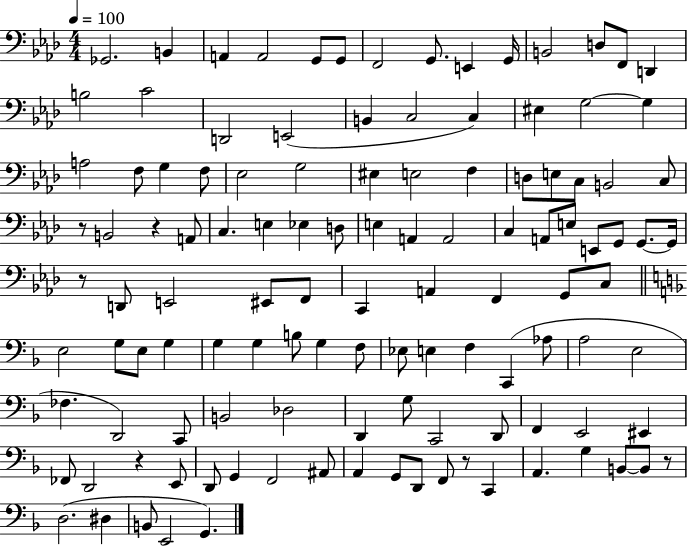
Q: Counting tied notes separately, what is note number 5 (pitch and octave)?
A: G2